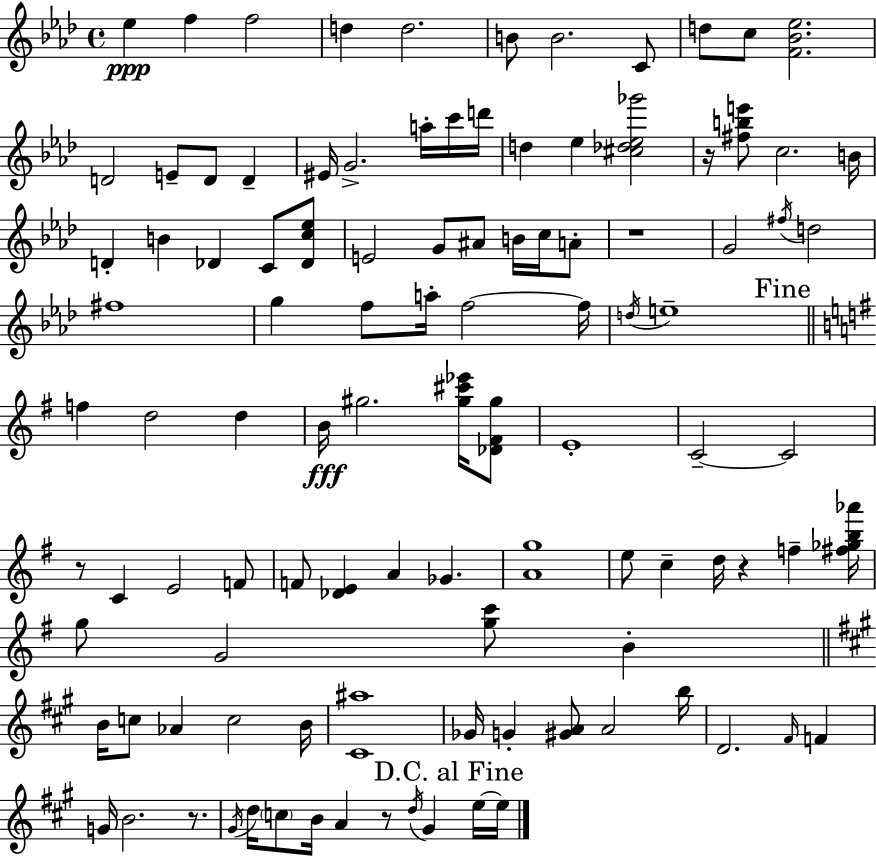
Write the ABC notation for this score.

X:1
T:
M:C
L:1/8
K:Ab
!ppp!e2 f2 f4 | =d2 =d6 | =B =B6 C | =d c [FBe]6 |
=D4 !tenuto!=E =D !tenuto!=D2 | ^E/2 !accent!G6 .=a/2 c'/2 =d'/2 | =d2 e2 [^c_de_g']4 | z/2 [^f=b=e'] c6 =B/2 |
.=D2 =B2 _D2 C [_Dce] | =E4 G ^A =B/2 c/2 .=A | z8 | G4 {/^f/2} =d4 |
^f8 | g2 f .=a/2 f4- f/2 | {/=d/2} !tenuto!=e8 "^Fine"||
K:Em
=f2 d4 d2 | !fff!B/2 ^g6 [^g^c'_e']/2 [_DF^g] | .E8 | !tenuto!C4- C4 |
z C2 E4 =F | =F [_DE]2 A2 _G3 | [Ag]8 | e !tenuto!c2 d/2 z2 !tenuto!=f2 [^f_gb_a']/2 |
g G4 [gc'] .B2 ||
K:A
B/2 =c _A2 =c4 B/2 | [C^a]8 | _G/2 .=G2 [^GA] A4 b/2 | D6 {F/2} =F2 |
=G/2 B6 z3/2 | {/G/2} d/2 =c B/2 A2 z {/d/2} G2 e/2- e/2 "^D.C. al Fine"|]